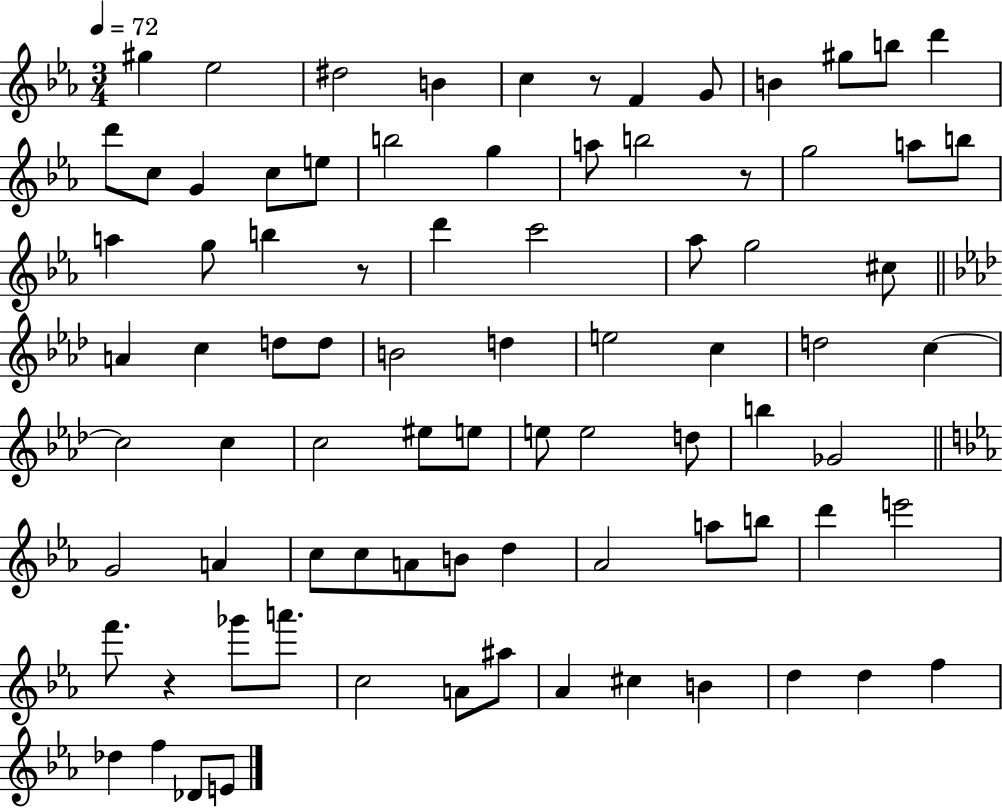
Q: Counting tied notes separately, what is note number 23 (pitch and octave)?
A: B5